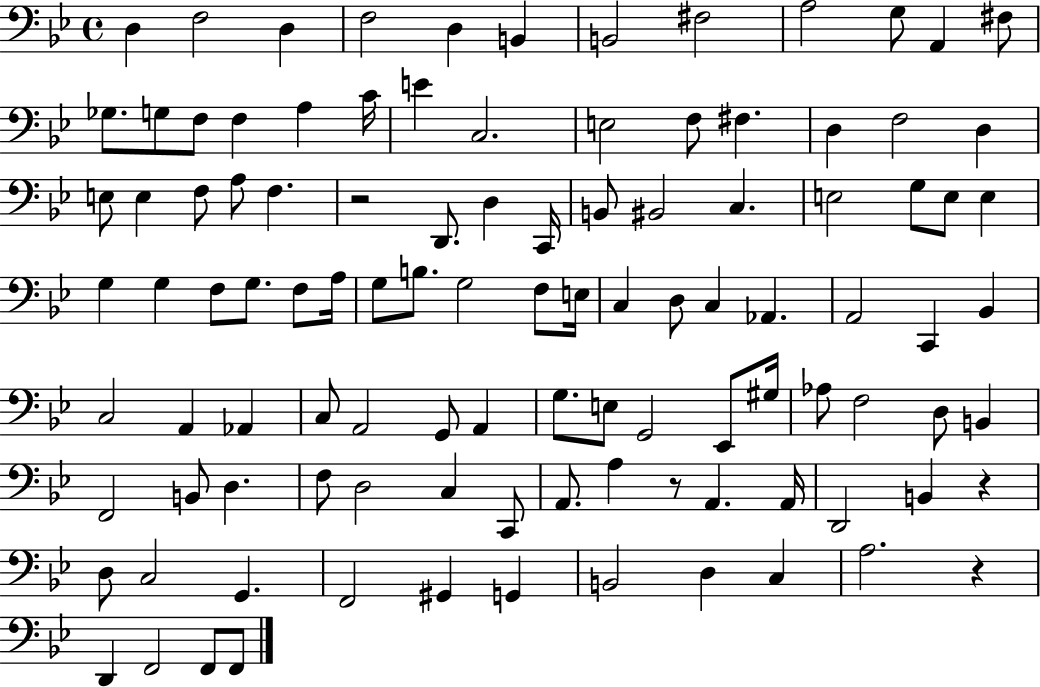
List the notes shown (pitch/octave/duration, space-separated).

D3/q F3/h D3/q F3/h D3/q B2/q B2/h F#3/h A3/h G3/e A2/q F#3/e Gb3/e. G3/e F3/e F3/q A3/q C4/s E4/q C3/h. E3/h F3/e F#3/q. D3/q F3/h D3/q E3/e E3/q F3/e A3/e F3/q. R/h D2/e. D3/q C2/s B2/e B#2/h C3/q. E3/h G3/e E3/e E3/q G3/q G3/q F3/e G3/e. F3/e A3/s G3/e B3/e. G3/h F3/e E3/s C3/q D3/e C3/q Ab2/q. A2/h C2/q Bb2/q C3/h A2/q Ab2/q C3/e A2/h G2/e A2/q G3/e. E3/e G2/h Eb2/e G#3/s Ab3/e F3/h D3/e B2/q F2/h B2/e D3/q. F3/e D3/h C3/q C2/e A2/e. A3/q R/e A2/q. A2/s D2/h B2/q R/q D3/e C3/h G2/q. F2/h G#2/q G2/q B2/h D3/q C3/q A3/h. R/q D2/q F2/h F2/e F2/e